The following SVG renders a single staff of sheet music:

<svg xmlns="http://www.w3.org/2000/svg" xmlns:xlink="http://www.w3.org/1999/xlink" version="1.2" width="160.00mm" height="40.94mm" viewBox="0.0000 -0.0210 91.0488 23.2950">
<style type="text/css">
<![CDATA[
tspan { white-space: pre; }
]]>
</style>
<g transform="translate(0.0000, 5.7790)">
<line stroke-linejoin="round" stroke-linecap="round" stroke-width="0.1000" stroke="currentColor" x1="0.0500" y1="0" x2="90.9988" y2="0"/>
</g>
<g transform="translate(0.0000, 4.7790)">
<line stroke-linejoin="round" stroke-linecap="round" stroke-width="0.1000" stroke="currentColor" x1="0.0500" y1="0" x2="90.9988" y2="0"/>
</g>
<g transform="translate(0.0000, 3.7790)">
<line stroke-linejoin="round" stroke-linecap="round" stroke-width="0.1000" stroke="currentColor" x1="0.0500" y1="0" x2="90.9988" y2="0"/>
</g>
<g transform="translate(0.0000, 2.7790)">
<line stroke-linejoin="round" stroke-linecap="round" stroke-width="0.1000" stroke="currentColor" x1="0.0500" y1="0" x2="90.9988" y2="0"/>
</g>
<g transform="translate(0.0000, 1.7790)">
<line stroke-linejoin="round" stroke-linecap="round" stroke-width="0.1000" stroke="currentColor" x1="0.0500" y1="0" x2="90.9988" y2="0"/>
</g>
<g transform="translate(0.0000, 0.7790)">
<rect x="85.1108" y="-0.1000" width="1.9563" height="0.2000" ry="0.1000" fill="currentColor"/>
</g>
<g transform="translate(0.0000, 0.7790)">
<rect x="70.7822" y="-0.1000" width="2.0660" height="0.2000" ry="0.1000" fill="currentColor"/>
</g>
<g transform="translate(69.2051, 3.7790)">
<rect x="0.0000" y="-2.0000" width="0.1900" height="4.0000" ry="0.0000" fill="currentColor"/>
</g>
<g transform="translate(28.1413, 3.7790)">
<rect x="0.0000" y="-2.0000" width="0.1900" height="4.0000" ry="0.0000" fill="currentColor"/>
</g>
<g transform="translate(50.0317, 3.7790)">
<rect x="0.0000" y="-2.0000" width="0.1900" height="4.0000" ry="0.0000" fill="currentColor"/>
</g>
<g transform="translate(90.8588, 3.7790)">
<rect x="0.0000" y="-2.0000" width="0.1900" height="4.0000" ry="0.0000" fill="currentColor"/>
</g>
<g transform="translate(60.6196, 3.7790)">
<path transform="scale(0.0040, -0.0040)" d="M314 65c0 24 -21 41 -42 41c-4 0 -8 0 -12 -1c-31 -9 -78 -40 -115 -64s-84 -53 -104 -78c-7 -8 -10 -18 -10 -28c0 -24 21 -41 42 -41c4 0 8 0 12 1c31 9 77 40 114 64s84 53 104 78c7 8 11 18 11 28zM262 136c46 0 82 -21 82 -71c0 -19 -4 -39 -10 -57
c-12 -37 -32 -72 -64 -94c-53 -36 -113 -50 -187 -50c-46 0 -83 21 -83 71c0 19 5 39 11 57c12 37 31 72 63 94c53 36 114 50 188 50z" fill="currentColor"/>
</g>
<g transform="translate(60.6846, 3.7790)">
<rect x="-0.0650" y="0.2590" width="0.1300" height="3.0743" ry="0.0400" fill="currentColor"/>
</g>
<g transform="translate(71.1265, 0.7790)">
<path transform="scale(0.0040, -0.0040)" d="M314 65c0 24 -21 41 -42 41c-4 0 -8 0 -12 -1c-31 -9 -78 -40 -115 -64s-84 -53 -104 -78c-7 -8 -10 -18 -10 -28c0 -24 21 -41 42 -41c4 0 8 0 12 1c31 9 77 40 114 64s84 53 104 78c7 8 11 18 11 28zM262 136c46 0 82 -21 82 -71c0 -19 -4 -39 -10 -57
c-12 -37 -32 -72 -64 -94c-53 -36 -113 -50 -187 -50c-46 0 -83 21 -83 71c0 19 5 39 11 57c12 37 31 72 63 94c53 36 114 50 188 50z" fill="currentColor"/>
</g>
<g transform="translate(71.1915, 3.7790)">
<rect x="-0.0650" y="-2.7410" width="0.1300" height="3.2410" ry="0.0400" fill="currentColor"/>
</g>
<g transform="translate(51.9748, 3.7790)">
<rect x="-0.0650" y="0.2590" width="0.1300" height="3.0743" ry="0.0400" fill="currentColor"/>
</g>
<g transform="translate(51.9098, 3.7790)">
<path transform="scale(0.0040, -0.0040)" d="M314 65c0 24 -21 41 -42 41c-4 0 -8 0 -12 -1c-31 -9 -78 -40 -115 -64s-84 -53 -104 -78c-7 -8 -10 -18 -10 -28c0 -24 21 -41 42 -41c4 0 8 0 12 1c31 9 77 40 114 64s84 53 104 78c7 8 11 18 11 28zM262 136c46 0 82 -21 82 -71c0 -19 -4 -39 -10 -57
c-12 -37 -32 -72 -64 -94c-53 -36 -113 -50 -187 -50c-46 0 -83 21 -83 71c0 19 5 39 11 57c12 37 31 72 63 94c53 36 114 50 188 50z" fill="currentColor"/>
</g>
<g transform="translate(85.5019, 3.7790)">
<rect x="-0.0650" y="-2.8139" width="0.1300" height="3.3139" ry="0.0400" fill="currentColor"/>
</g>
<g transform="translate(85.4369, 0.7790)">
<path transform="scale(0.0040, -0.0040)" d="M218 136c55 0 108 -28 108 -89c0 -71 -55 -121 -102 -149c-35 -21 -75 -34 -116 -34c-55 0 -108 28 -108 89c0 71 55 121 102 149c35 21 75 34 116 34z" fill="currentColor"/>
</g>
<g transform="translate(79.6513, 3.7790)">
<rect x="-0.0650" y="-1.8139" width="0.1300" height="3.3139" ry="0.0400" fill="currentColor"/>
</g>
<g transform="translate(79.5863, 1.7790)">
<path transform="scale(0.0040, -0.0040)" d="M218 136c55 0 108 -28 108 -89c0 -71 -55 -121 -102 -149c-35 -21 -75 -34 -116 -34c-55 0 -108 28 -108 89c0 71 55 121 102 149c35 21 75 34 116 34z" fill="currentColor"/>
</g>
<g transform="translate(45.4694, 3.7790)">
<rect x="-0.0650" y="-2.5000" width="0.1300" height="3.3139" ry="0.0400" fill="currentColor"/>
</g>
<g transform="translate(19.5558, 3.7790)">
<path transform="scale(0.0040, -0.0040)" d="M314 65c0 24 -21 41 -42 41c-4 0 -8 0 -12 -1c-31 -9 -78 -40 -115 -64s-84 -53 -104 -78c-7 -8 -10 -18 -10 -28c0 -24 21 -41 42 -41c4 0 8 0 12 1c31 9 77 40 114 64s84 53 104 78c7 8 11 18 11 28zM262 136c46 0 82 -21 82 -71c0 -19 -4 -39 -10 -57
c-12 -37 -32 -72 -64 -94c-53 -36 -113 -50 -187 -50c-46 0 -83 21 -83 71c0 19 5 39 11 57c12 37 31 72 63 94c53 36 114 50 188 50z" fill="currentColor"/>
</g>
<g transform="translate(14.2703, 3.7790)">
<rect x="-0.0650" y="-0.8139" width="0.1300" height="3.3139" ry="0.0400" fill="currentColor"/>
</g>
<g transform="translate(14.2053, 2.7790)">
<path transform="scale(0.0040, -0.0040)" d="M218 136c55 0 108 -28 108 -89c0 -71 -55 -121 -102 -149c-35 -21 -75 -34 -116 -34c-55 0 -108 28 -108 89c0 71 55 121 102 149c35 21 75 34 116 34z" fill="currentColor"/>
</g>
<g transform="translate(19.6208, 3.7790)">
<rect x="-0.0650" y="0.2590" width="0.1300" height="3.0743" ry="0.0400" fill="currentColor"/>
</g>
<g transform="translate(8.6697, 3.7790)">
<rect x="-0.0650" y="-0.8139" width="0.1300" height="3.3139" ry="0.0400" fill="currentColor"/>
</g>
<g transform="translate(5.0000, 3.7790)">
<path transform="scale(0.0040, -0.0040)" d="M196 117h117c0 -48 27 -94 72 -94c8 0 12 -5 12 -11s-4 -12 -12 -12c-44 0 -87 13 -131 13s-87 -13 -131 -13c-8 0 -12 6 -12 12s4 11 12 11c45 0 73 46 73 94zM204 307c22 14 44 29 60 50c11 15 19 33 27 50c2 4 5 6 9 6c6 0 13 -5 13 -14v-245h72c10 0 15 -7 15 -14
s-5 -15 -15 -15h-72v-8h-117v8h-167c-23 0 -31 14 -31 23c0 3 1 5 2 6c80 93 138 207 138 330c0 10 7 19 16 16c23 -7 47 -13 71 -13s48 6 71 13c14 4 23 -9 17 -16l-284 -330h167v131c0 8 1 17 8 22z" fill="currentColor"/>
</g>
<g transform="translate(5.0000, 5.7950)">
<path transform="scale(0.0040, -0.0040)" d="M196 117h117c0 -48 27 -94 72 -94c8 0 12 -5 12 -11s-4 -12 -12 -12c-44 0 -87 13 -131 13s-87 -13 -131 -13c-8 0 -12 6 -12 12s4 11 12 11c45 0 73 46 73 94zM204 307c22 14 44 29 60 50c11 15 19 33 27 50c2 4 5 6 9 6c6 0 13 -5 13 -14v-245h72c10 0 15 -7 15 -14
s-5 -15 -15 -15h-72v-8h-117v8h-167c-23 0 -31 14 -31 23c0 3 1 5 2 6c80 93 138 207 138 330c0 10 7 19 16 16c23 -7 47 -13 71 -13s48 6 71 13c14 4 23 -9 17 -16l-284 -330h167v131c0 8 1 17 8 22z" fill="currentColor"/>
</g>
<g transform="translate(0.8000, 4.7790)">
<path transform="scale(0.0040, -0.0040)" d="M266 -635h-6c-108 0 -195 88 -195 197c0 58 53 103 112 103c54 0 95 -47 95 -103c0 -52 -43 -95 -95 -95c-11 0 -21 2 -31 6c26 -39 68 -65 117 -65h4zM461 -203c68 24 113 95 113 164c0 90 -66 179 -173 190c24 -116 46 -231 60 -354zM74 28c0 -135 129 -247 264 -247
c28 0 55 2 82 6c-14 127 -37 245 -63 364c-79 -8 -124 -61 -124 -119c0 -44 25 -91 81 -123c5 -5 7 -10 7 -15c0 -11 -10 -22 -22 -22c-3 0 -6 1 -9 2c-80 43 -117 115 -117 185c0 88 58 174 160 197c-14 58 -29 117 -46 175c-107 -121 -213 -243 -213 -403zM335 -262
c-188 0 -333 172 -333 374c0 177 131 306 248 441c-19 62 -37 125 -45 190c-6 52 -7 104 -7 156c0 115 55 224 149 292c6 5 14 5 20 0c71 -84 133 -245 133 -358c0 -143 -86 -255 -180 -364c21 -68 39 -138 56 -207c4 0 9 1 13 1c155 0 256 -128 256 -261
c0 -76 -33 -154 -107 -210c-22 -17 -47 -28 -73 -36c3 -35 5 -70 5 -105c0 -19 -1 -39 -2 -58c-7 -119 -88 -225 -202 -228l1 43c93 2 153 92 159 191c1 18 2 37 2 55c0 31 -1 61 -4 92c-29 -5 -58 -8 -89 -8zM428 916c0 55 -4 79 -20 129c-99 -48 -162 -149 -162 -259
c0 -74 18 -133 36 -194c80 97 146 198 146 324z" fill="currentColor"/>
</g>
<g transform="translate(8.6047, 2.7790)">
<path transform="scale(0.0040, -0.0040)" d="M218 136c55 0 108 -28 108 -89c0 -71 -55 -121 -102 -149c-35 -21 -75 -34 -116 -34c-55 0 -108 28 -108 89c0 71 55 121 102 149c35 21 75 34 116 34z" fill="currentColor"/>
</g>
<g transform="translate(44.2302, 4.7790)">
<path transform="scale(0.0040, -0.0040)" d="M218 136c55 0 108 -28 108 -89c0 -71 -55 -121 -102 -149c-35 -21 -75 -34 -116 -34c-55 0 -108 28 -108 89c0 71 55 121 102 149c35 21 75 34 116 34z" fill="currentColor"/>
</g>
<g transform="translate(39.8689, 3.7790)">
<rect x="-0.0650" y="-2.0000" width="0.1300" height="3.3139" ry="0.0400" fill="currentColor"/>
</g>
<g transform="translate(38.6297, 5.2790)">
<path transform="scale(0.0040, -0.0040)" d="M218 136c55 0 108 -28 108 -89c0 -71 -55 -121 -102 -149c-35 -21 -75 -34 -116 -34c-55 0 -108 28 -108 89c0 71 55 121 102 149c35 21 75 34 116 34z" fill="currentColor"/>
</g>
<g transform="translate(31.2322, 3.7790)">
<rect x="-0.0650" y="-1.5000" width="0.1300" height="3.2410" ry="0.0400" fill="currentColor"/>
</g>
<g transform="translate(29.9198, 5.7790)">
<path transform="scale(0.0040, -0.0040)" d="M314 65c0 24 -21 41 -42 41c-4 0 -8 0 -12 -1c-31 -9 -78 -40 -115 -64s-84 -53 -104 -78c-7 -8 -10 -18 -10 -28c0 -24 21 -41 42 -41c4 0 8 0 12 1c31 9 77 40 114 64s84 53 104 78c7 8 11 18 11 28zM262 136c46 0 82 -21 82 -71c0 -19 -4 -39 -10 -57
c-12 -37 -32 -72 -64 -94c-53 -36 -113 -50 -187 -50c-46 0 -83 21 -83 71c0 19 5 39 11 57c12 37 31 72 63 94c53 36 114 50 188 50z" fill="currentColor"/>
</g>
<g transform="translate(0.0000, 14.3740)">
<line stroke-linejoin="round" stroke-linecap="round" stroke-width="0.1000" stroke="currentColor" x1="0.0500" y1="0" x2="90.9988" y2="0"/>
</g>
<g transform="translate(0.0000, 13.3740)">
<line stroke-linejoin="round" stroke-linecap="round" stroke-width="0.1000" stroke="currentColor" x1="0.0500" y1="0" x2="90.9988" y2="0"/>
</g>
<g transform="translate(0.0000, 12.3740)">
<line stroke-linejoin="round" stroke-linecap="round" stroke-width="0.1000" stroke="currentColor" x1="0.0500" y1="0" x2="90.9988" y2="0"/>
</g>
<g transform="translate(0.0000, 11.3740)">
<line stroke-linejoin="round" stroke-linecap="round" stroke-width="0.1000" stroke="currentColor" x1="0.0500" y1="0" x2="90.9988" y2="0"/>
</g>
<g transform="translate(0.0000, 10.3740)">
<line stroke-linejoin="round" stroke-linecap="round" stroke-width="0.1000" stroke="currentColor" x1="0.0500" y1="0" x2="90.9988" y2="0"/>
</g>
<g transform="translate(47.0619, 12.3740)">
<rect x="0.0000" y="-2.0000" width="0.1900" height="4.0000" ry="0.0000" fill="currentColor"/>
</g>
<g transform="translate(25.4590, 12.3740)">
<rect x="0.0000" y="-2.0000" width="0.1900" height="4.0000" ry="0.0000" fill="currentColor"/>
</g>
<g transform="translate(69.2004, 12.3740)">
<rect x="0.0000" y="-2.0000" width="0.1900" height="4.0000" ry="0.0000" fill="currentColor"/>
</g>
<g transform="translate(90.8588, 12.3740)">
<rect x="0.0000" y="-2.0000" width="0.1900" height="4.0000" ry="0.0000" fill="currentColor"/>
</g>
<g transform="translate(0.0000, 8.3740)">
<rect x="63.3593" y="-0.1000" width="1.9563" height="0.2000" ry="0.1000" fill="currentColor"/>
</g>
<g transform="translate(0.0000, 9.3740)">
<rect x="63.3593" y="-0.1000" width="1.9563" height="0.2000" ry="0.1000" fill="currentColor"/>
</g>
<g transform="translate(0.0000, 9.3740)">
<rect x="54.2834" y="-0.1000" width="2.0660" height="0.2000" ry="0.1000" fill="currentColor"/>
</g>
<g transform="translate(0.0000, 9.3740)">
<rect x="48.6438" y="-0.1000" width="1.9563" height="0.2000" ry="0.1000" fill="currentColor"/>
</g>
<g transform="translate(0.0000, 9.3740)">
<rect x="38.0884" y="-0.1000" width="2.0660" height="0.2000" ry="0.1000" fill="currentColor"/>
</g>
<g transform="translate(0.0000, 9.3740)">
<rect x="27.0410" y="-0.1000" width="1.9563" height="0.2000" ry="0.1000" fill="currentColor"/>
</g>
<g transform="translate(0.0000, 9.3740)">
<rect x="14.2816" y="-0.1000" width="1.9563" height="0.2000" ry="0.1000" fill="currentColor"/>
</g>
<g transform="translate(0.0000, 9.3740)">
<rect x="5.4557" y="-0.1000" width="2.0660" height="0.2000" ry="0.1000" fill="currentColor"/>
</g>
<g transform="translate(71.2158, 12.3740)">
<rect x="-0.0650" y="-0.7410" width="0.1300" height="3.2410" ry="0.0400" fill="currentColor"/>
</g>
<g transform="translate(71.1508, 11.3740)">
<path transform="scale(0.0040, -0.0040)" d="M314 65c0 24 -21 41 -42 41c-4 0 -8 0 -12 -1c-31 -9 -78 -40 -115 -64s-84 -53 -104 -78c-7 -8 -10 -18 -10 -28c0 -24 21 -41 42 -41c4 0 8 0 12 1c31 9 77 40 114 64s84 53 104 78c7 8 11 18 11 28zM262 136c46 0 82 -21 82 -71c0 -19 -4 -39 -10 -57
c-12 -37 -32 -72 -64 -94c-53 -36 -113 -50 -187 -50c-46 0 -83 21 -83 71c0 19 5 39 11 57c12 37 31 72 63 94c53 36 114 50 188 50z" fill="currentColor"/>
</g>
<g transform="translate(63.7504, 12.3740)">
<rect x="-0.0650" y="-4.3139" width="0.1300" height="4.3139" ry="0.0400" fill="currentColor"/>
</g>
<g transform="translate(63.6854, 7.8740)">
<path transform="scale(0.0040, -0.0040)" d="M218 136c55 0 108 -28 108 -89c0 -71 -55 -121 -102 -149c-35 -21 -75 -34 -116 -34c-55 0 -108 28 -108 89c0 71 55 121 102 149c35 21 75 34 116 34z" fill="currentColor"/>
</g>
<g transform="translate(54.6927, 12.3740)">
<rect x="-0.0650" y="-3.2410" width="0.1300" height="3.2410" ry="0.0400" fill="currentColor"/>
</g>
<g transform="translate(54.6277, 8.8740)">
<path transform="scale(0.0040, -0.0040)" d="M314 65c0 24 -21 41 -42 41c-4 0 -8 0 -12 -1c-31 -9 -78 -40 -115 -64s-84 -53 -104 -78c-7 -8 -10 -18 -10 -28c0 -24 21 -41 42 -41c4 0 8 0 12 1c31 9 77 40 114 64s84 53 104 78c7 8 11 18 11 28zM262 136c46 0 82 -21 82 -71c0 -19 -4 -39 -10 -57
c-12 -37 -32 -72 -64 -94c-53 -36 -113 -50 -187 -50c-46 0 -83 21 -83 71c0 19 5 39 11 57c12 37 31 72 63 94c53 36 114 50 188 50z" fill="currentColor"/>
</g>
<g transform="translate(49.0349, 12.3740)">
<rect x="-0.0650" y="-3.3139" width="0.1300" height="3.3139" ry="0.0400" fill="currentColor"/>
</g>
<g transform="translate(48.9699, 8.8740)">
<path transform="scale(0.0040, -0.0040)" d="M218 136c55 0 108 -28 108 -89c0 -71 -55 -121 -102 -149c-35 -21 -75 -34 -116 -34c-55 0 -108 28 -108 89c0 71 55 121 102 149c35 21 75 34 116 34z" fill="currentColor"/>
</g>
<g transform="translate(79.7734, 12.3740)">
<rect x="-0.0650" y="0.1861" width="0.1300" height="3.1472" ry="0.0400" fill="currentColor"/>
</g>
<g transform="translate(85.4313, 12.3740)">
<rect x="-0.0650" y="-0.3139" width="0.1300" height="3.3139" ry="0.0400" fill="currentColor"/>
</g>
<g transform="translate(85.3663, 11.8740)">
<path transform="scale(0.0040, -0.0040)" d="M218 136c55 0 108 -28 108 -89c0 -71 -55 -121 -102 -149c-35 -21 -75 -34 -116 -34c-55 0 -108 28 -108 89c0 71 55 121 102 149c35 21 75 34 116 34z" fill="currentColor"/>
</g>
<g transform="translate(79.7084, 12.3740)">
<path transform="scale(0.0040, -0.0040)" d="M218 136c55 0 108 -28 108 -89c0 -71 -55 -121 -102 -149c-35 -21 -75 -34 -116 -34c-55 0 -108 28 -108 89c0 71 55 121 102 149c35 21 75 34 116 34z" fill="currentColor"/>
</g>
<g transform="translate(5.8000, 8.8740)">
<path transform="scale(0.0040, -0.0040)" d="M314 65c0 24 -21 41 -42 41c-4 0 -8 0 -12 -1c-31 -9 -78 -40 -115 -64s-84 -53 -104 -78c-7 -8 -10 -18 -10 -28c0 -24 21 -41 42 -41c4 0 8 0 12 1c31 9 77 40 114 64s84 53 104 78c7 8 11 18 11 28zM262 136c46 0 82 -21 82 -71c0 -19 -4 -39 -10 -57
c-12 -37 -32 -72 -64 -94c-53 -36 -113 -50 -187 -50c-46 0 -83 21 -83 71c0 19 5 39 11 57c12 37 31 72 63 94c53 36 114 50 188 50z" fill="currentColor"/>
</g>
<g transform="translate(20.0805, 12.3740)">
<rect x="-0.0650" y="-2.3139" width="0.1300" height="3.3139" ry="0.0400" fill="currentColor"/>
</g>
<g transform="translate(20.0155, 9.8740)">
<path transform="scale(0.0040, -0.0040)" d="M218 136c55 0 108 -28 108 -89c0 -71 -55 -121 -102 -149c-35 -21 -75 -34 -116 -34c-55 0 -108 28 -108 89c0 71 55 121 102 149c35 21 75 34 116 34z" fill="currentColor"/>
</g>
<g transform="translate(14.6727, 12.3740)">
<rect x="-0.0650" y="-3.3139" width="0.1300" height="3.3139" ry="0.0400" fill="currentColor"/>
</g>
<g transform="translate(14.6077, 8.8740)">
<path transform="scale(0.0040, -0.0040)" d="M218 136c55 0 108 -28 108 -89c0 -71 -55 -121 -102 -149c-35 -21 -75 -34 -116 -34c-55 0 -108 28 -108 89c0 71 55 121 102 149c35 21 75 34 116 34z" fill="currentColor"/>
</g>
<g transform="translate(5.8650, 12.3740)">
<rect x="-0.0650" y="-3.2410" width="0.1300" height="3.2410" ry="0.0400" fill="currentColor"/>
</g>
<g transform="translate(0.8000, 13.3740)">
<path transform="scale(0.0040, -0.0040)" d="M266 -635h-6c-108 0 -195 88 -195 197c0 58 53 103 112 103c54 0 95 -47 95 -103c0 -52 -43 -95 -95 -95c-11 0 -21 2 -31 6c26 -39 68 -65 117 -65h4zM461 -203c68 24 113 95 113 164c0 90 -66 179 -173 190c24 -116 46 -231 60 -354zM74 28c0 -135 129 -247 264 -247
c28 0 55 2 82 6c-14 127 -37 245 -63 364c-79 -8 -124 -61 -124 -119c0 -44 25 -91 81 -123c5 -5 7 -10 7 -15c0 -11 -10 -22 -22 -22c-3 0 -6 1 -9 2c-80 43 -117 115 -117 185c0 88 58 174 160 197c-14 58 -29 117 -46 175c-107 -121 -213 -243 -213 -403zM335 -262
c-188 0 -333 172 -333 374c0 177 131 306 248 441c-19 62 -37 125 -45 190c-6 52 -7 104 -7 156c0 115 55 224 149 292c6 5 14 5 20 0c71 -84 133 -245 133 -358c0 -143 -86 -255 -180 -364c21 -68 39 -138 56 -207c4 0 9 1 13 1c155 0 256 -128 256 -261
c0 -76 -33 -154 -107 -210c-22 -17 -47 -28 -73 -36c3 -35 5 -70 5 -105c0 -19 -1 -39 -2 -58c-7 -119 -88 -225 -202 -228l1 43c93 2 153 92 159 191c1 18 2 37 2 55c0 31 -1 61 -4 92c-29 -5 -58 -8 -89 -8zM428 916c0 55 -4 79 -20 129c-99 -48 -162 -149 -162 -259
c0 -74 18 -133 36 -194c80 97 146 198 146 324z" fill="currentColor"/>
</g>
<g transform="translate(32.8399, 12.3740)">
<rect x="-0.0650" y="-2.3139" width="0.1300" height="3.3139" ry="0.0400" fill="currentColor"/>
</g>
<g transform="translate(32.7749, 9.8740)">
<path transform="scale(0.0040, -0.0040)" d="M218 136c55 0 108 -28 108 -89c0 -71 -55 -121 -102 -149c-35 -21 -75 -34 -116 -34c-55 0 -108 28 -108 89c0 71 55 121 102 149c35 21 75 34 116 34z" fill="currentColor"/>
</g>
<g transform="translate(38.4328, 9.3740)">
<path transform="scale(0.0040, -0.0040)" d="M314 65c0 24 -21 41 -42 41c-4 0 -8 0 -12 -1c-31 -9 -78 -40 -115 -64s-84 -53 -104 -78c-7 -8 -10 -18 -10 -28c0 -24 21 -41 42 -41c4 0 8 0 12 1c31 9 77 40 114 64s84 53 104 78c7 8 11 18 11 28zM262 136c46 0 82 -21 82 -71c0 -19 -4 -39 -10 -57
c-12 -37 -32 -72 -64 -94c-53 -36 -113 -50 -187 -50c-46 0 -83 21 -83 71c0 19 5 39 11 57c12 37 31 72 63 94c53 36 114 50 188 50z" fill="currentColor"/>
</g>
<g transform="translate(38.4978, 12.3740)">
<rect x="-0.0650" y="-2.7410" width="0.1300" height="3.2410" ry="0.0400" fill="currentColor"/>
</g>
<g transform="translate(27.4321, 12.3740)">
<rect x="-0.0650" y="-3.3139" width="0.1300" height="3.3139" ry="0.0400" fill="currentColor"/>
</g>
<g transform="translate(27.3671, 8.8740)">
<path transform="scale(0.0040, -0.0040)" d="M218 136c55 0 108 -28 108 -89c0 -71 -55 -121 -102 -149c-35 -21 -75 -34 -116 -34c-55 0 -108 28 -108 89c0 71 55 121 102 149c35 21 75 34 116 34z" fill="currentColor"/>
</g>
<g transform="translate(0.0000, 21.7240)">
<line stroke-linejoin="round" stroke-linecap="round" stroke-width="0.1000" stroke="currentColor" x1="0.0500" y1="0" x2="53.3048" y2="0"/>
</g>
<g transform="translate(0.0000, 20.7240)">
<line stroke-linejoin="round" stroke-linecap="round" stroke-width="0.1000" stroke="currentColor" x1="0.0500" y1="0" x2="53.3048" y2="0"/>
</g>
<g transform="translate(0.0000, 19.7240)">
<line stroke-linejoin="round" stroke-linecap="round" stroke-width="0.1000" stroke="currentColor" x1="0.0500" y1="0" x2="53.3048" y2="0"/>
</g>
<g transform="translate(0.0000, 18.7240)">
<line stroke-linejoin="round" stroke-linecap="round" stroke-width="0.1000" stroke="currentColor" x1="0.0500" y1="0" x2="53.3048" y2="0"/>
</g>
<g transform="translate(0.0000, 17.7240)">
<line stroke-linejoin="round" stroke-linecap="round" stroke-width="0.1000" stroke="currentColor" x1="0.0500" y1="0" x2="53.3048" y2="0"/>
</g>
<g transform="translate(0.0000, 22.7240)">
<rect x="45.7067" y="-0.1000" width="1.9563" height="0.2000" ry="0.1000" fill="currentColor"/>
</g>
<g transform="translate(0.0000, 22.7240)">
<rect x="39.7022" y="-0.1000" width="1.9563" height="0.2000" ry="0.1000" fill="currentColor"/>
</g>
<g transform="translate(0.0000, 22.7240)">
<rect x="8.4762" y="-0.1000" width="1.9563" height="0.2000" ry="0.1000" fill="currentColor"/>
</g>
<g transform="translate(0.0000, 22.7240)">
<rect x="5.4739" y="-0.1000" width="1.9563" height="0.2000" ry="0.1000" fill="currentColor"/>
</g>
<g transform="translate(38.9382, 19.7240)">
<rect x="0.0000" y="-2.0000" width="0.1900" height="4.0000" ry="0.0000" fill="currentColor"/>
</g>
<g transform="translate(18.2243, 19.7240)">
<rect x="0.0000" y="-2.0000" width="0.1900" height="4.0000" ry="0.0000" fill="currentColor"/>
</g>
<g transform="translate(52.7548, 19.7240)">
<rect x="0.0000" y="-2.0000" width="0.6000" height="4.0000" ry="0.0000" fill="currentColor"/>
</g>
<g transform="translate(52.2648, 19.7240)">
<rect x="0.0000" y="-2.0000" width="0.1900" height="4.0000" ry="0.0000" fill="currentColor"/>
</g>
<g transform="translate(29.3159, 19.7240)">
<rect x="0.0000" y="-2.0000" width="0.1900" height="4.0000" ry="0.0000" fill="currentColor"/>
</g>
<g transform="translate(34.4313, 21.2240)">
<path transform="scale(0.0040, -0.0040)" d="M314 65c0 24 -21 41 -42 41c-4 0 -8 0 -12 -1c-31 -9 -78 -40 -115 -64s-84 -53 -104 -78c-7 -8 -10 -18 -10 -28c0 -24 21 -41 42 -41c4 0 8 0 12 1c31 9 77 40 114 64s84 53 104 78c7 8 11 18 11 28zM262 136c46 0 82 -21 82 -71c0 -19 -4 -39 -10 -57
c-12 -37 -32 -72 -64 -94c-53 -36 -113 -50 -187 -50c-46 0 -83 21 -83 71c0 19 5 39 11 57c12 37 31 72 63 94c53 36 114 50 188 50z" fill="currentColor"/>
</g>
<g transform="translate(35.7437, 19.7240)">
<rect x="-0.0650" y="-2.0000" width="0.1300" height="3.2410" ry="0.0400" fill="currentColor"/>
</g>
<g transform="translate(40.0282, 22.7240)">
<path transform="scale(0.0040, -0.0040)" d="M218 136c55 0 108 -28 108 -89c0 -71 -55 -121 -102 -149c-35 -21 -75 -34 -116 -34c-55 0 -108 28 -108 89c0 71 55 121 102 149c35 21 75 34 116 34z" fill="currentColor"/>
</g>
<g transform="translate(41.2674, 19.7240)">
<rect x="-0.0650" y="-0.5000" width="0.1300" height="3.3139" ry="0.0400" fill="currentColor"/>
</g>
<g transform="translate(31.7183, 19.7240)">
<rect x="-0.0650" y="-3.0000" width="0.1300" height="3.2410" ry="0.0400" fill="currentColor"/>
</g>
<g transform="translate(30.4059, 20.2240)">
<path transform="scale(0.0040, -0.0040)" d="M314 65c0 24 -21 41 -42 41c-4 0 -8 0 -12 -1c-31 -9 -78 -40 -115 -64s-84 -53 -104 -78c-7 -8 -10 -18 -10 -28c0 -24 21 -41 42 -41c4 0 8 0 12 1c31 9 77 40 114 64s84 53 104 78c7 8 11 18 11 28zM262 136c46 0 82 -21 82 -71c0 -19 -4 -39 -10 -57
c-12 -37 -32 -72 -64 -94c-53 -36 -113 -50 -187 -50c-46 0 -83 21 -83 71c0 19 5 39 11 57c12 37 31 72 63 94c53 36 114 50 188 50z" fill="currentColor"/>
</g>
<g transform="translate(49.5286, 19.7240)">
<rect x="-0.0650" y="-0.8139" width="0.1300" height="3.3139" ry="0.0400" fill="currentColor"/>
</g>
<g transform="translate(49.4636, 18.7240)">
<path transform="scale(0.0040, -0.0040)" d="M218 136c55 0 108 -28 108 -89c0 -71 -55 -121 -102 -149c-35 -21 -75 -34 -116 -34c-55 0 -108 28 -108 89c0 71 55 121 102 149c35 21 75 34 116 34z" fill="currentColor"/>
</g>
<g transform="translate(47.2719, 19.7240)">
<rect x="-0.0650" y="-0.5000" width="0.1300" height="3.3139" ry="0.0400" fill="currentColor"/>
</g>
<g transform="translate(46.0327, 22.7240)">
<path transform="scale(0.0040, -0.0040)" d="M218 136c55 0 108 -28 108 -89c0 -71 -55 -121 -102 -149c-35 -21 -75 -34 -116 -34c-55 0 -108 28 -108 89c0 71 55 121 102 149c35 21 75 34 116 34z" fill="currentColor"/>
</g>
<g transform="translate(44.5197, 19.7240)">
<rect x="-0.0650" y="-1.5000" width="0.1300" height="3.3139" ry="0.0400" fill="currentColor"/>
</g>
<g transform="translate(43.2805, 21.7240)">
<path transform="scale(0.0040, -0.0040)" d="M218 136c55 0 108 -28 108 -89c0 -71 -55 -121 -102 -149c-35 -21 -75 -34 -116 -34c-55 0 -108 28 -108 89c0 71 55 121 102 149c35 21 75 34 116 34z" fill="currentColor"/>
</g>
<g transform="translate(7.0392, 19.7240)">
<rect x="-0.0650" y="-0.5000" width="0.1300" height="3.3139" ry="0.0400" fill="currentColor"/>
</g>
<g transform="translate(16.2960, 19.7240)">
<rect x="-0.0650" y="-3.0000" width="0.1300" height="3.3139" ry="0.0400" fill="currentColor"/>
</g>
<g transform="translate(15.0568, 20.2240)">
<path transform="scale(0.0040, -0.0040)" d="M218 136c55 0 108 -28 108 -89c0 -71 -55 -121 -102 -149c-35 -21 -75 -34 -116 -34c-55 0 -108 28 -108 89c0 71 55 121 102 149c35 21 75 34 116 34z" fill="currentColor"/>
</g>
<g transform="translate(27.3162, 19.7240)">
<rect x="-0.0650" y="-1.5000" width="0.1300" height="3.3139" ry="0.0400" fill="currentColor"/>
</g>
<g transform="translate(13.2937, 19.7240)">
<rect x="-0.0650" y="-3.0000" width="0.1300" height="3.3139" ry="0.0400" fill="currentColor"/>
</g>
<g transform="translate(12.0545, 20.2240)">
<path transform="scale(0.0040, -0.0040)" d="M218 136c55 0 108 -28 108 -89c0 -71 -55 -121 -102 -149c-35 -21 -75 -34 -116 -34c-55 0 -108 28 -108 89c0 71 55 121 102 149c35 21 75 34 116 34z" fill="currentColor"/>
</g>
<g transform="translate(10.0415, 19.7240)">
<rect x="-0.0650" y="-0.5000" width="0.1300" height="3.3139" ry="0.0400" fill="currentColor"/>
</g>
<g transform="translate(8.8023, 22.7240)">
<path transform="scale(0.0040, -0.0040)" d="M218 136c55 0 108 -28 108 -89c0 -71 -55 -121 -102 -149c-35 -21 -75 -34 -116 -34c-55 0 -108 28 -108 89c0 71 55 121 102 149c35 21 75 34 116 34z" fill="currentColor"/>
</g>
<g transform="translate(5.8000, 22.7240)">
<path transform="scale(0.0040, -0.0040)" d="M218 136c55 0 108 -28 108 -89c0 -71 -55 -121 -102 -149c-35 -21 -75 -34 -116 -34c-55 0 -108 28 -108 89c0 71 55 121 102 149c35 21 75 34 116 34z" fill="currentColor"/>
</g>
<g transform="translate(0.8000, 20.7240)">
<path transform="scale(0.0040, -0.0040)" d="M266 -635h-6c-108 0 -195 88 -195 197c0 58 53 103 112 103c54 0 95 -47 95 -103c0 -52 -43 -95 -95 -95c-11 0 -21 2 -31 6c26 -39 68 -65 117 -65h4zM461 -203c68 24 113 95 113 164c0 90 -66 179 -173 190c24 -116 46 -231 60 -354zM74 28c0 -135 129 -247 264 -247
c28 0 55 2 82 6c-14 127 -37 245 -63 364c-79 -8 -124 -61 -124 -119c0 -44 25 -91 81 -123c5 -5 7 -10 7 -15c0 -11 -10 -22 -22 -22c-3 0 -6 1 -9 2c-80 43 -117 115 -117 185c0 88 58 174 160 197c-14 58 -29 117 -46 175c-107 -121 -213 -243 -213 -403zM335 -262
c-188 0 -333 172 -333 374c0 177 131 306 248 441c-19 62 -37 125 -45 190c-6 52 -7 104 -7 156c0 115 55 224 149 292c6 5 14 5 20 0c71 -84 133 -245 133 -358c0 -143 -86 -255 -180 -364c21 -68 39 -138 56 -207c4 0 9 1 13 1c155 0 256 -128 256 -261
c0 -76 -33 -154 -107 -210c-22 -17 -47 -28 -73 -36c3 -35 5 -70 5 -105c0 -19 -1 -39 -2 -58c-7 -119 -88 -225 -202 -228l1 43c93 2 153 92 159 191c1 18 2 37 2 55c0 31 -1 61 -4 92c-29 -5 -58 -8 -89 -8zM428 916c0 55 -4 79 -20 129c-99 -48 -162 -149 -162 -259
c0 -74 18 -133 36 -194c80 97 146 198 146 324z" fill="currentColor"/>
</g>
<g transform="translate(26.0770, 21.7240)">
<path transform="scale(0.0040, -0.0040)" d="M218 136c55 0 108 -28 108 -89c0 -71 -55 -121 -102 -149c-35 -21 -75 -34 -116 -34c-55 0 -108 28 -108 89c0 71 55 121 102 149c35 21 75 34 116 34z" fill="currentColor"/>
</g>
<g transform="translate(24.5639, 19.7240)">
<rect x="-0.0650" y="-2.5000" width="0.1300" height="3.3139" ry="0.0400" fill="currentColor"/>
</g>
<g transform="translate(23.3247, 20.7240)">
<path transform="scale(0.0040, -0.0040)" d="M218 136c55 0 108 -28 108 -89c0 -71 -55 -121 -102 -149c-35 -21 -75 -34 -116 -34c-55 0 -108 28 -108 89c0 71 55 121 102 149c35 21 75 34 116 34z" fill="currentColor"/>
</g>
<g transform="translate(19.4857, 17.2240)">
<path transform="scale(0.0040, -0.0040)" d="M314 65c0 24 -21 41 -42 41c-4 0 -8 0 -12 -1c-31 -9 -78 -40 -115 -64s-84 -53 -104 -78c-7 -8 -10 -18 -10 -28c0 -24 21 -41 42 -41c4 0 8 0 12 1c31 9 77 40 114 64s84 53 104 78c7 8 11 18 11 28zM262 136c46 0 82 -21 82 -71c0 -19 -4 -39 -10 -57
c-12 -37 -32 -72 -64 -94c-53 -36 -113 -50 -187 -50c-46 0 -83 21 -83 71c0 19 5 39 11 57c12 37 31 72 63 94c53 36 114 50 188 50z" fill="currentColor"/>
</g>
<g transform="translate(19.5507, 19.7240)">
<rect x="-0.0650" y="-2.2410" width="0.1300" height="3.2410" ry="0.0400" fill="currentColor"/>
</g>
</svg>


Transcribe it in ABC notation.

X:1
T:
M:4/4
L:1/8
K:C
d2 d2 B4 | E4 F2 G2 | B4 B4 | a4 f2 a2 |
b4 b2 g2 | b2 g2 a4 | b2 b4 d'2 | d4 B2 c2 |
C2 C2 A2 A2 | g4 G2 E2 | A4 F4 | C2 E2 C2 d2 |]